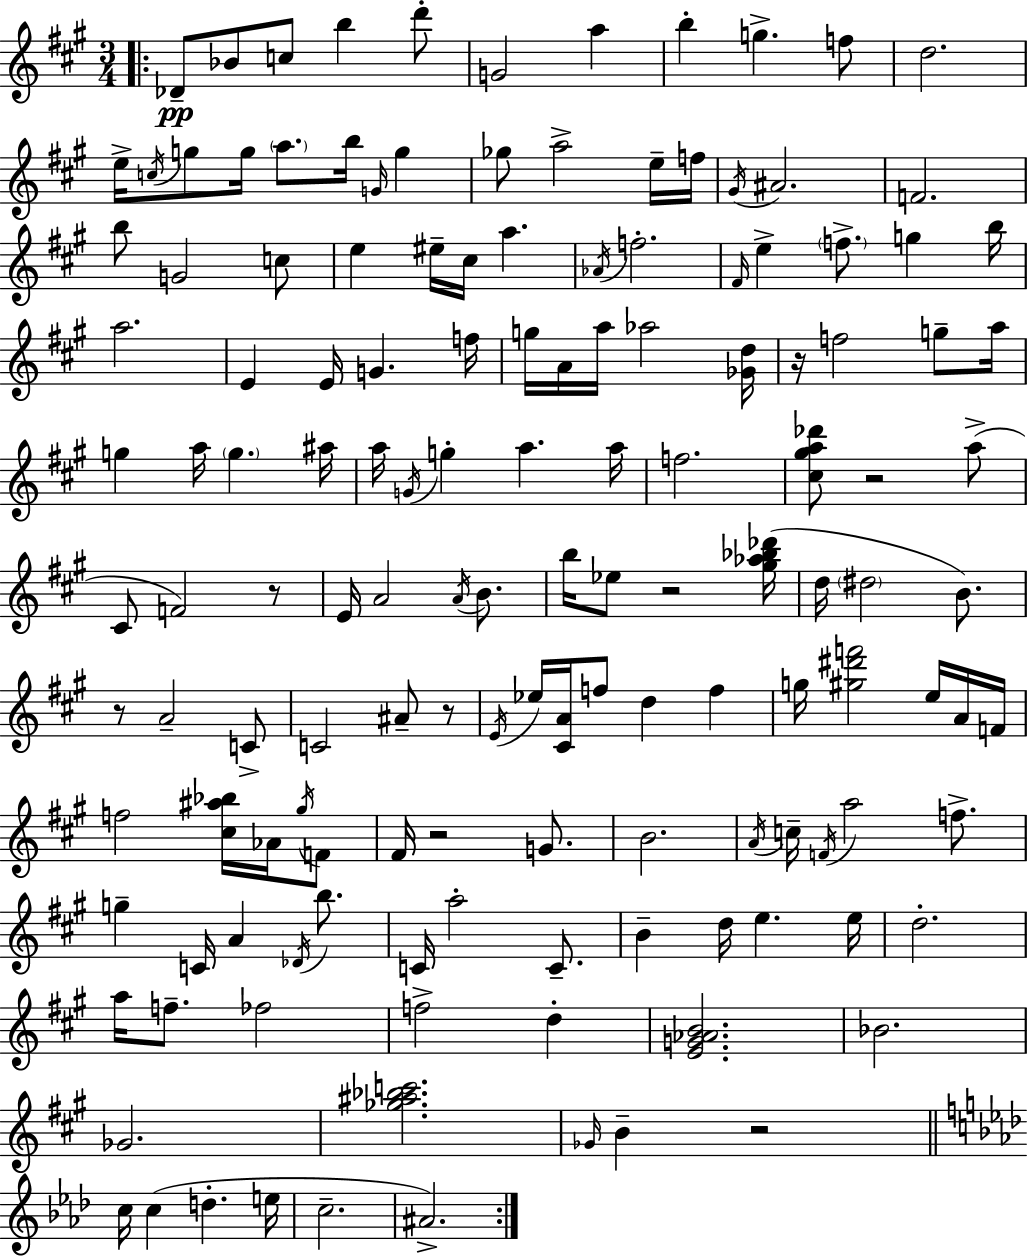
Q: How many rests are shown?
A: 8